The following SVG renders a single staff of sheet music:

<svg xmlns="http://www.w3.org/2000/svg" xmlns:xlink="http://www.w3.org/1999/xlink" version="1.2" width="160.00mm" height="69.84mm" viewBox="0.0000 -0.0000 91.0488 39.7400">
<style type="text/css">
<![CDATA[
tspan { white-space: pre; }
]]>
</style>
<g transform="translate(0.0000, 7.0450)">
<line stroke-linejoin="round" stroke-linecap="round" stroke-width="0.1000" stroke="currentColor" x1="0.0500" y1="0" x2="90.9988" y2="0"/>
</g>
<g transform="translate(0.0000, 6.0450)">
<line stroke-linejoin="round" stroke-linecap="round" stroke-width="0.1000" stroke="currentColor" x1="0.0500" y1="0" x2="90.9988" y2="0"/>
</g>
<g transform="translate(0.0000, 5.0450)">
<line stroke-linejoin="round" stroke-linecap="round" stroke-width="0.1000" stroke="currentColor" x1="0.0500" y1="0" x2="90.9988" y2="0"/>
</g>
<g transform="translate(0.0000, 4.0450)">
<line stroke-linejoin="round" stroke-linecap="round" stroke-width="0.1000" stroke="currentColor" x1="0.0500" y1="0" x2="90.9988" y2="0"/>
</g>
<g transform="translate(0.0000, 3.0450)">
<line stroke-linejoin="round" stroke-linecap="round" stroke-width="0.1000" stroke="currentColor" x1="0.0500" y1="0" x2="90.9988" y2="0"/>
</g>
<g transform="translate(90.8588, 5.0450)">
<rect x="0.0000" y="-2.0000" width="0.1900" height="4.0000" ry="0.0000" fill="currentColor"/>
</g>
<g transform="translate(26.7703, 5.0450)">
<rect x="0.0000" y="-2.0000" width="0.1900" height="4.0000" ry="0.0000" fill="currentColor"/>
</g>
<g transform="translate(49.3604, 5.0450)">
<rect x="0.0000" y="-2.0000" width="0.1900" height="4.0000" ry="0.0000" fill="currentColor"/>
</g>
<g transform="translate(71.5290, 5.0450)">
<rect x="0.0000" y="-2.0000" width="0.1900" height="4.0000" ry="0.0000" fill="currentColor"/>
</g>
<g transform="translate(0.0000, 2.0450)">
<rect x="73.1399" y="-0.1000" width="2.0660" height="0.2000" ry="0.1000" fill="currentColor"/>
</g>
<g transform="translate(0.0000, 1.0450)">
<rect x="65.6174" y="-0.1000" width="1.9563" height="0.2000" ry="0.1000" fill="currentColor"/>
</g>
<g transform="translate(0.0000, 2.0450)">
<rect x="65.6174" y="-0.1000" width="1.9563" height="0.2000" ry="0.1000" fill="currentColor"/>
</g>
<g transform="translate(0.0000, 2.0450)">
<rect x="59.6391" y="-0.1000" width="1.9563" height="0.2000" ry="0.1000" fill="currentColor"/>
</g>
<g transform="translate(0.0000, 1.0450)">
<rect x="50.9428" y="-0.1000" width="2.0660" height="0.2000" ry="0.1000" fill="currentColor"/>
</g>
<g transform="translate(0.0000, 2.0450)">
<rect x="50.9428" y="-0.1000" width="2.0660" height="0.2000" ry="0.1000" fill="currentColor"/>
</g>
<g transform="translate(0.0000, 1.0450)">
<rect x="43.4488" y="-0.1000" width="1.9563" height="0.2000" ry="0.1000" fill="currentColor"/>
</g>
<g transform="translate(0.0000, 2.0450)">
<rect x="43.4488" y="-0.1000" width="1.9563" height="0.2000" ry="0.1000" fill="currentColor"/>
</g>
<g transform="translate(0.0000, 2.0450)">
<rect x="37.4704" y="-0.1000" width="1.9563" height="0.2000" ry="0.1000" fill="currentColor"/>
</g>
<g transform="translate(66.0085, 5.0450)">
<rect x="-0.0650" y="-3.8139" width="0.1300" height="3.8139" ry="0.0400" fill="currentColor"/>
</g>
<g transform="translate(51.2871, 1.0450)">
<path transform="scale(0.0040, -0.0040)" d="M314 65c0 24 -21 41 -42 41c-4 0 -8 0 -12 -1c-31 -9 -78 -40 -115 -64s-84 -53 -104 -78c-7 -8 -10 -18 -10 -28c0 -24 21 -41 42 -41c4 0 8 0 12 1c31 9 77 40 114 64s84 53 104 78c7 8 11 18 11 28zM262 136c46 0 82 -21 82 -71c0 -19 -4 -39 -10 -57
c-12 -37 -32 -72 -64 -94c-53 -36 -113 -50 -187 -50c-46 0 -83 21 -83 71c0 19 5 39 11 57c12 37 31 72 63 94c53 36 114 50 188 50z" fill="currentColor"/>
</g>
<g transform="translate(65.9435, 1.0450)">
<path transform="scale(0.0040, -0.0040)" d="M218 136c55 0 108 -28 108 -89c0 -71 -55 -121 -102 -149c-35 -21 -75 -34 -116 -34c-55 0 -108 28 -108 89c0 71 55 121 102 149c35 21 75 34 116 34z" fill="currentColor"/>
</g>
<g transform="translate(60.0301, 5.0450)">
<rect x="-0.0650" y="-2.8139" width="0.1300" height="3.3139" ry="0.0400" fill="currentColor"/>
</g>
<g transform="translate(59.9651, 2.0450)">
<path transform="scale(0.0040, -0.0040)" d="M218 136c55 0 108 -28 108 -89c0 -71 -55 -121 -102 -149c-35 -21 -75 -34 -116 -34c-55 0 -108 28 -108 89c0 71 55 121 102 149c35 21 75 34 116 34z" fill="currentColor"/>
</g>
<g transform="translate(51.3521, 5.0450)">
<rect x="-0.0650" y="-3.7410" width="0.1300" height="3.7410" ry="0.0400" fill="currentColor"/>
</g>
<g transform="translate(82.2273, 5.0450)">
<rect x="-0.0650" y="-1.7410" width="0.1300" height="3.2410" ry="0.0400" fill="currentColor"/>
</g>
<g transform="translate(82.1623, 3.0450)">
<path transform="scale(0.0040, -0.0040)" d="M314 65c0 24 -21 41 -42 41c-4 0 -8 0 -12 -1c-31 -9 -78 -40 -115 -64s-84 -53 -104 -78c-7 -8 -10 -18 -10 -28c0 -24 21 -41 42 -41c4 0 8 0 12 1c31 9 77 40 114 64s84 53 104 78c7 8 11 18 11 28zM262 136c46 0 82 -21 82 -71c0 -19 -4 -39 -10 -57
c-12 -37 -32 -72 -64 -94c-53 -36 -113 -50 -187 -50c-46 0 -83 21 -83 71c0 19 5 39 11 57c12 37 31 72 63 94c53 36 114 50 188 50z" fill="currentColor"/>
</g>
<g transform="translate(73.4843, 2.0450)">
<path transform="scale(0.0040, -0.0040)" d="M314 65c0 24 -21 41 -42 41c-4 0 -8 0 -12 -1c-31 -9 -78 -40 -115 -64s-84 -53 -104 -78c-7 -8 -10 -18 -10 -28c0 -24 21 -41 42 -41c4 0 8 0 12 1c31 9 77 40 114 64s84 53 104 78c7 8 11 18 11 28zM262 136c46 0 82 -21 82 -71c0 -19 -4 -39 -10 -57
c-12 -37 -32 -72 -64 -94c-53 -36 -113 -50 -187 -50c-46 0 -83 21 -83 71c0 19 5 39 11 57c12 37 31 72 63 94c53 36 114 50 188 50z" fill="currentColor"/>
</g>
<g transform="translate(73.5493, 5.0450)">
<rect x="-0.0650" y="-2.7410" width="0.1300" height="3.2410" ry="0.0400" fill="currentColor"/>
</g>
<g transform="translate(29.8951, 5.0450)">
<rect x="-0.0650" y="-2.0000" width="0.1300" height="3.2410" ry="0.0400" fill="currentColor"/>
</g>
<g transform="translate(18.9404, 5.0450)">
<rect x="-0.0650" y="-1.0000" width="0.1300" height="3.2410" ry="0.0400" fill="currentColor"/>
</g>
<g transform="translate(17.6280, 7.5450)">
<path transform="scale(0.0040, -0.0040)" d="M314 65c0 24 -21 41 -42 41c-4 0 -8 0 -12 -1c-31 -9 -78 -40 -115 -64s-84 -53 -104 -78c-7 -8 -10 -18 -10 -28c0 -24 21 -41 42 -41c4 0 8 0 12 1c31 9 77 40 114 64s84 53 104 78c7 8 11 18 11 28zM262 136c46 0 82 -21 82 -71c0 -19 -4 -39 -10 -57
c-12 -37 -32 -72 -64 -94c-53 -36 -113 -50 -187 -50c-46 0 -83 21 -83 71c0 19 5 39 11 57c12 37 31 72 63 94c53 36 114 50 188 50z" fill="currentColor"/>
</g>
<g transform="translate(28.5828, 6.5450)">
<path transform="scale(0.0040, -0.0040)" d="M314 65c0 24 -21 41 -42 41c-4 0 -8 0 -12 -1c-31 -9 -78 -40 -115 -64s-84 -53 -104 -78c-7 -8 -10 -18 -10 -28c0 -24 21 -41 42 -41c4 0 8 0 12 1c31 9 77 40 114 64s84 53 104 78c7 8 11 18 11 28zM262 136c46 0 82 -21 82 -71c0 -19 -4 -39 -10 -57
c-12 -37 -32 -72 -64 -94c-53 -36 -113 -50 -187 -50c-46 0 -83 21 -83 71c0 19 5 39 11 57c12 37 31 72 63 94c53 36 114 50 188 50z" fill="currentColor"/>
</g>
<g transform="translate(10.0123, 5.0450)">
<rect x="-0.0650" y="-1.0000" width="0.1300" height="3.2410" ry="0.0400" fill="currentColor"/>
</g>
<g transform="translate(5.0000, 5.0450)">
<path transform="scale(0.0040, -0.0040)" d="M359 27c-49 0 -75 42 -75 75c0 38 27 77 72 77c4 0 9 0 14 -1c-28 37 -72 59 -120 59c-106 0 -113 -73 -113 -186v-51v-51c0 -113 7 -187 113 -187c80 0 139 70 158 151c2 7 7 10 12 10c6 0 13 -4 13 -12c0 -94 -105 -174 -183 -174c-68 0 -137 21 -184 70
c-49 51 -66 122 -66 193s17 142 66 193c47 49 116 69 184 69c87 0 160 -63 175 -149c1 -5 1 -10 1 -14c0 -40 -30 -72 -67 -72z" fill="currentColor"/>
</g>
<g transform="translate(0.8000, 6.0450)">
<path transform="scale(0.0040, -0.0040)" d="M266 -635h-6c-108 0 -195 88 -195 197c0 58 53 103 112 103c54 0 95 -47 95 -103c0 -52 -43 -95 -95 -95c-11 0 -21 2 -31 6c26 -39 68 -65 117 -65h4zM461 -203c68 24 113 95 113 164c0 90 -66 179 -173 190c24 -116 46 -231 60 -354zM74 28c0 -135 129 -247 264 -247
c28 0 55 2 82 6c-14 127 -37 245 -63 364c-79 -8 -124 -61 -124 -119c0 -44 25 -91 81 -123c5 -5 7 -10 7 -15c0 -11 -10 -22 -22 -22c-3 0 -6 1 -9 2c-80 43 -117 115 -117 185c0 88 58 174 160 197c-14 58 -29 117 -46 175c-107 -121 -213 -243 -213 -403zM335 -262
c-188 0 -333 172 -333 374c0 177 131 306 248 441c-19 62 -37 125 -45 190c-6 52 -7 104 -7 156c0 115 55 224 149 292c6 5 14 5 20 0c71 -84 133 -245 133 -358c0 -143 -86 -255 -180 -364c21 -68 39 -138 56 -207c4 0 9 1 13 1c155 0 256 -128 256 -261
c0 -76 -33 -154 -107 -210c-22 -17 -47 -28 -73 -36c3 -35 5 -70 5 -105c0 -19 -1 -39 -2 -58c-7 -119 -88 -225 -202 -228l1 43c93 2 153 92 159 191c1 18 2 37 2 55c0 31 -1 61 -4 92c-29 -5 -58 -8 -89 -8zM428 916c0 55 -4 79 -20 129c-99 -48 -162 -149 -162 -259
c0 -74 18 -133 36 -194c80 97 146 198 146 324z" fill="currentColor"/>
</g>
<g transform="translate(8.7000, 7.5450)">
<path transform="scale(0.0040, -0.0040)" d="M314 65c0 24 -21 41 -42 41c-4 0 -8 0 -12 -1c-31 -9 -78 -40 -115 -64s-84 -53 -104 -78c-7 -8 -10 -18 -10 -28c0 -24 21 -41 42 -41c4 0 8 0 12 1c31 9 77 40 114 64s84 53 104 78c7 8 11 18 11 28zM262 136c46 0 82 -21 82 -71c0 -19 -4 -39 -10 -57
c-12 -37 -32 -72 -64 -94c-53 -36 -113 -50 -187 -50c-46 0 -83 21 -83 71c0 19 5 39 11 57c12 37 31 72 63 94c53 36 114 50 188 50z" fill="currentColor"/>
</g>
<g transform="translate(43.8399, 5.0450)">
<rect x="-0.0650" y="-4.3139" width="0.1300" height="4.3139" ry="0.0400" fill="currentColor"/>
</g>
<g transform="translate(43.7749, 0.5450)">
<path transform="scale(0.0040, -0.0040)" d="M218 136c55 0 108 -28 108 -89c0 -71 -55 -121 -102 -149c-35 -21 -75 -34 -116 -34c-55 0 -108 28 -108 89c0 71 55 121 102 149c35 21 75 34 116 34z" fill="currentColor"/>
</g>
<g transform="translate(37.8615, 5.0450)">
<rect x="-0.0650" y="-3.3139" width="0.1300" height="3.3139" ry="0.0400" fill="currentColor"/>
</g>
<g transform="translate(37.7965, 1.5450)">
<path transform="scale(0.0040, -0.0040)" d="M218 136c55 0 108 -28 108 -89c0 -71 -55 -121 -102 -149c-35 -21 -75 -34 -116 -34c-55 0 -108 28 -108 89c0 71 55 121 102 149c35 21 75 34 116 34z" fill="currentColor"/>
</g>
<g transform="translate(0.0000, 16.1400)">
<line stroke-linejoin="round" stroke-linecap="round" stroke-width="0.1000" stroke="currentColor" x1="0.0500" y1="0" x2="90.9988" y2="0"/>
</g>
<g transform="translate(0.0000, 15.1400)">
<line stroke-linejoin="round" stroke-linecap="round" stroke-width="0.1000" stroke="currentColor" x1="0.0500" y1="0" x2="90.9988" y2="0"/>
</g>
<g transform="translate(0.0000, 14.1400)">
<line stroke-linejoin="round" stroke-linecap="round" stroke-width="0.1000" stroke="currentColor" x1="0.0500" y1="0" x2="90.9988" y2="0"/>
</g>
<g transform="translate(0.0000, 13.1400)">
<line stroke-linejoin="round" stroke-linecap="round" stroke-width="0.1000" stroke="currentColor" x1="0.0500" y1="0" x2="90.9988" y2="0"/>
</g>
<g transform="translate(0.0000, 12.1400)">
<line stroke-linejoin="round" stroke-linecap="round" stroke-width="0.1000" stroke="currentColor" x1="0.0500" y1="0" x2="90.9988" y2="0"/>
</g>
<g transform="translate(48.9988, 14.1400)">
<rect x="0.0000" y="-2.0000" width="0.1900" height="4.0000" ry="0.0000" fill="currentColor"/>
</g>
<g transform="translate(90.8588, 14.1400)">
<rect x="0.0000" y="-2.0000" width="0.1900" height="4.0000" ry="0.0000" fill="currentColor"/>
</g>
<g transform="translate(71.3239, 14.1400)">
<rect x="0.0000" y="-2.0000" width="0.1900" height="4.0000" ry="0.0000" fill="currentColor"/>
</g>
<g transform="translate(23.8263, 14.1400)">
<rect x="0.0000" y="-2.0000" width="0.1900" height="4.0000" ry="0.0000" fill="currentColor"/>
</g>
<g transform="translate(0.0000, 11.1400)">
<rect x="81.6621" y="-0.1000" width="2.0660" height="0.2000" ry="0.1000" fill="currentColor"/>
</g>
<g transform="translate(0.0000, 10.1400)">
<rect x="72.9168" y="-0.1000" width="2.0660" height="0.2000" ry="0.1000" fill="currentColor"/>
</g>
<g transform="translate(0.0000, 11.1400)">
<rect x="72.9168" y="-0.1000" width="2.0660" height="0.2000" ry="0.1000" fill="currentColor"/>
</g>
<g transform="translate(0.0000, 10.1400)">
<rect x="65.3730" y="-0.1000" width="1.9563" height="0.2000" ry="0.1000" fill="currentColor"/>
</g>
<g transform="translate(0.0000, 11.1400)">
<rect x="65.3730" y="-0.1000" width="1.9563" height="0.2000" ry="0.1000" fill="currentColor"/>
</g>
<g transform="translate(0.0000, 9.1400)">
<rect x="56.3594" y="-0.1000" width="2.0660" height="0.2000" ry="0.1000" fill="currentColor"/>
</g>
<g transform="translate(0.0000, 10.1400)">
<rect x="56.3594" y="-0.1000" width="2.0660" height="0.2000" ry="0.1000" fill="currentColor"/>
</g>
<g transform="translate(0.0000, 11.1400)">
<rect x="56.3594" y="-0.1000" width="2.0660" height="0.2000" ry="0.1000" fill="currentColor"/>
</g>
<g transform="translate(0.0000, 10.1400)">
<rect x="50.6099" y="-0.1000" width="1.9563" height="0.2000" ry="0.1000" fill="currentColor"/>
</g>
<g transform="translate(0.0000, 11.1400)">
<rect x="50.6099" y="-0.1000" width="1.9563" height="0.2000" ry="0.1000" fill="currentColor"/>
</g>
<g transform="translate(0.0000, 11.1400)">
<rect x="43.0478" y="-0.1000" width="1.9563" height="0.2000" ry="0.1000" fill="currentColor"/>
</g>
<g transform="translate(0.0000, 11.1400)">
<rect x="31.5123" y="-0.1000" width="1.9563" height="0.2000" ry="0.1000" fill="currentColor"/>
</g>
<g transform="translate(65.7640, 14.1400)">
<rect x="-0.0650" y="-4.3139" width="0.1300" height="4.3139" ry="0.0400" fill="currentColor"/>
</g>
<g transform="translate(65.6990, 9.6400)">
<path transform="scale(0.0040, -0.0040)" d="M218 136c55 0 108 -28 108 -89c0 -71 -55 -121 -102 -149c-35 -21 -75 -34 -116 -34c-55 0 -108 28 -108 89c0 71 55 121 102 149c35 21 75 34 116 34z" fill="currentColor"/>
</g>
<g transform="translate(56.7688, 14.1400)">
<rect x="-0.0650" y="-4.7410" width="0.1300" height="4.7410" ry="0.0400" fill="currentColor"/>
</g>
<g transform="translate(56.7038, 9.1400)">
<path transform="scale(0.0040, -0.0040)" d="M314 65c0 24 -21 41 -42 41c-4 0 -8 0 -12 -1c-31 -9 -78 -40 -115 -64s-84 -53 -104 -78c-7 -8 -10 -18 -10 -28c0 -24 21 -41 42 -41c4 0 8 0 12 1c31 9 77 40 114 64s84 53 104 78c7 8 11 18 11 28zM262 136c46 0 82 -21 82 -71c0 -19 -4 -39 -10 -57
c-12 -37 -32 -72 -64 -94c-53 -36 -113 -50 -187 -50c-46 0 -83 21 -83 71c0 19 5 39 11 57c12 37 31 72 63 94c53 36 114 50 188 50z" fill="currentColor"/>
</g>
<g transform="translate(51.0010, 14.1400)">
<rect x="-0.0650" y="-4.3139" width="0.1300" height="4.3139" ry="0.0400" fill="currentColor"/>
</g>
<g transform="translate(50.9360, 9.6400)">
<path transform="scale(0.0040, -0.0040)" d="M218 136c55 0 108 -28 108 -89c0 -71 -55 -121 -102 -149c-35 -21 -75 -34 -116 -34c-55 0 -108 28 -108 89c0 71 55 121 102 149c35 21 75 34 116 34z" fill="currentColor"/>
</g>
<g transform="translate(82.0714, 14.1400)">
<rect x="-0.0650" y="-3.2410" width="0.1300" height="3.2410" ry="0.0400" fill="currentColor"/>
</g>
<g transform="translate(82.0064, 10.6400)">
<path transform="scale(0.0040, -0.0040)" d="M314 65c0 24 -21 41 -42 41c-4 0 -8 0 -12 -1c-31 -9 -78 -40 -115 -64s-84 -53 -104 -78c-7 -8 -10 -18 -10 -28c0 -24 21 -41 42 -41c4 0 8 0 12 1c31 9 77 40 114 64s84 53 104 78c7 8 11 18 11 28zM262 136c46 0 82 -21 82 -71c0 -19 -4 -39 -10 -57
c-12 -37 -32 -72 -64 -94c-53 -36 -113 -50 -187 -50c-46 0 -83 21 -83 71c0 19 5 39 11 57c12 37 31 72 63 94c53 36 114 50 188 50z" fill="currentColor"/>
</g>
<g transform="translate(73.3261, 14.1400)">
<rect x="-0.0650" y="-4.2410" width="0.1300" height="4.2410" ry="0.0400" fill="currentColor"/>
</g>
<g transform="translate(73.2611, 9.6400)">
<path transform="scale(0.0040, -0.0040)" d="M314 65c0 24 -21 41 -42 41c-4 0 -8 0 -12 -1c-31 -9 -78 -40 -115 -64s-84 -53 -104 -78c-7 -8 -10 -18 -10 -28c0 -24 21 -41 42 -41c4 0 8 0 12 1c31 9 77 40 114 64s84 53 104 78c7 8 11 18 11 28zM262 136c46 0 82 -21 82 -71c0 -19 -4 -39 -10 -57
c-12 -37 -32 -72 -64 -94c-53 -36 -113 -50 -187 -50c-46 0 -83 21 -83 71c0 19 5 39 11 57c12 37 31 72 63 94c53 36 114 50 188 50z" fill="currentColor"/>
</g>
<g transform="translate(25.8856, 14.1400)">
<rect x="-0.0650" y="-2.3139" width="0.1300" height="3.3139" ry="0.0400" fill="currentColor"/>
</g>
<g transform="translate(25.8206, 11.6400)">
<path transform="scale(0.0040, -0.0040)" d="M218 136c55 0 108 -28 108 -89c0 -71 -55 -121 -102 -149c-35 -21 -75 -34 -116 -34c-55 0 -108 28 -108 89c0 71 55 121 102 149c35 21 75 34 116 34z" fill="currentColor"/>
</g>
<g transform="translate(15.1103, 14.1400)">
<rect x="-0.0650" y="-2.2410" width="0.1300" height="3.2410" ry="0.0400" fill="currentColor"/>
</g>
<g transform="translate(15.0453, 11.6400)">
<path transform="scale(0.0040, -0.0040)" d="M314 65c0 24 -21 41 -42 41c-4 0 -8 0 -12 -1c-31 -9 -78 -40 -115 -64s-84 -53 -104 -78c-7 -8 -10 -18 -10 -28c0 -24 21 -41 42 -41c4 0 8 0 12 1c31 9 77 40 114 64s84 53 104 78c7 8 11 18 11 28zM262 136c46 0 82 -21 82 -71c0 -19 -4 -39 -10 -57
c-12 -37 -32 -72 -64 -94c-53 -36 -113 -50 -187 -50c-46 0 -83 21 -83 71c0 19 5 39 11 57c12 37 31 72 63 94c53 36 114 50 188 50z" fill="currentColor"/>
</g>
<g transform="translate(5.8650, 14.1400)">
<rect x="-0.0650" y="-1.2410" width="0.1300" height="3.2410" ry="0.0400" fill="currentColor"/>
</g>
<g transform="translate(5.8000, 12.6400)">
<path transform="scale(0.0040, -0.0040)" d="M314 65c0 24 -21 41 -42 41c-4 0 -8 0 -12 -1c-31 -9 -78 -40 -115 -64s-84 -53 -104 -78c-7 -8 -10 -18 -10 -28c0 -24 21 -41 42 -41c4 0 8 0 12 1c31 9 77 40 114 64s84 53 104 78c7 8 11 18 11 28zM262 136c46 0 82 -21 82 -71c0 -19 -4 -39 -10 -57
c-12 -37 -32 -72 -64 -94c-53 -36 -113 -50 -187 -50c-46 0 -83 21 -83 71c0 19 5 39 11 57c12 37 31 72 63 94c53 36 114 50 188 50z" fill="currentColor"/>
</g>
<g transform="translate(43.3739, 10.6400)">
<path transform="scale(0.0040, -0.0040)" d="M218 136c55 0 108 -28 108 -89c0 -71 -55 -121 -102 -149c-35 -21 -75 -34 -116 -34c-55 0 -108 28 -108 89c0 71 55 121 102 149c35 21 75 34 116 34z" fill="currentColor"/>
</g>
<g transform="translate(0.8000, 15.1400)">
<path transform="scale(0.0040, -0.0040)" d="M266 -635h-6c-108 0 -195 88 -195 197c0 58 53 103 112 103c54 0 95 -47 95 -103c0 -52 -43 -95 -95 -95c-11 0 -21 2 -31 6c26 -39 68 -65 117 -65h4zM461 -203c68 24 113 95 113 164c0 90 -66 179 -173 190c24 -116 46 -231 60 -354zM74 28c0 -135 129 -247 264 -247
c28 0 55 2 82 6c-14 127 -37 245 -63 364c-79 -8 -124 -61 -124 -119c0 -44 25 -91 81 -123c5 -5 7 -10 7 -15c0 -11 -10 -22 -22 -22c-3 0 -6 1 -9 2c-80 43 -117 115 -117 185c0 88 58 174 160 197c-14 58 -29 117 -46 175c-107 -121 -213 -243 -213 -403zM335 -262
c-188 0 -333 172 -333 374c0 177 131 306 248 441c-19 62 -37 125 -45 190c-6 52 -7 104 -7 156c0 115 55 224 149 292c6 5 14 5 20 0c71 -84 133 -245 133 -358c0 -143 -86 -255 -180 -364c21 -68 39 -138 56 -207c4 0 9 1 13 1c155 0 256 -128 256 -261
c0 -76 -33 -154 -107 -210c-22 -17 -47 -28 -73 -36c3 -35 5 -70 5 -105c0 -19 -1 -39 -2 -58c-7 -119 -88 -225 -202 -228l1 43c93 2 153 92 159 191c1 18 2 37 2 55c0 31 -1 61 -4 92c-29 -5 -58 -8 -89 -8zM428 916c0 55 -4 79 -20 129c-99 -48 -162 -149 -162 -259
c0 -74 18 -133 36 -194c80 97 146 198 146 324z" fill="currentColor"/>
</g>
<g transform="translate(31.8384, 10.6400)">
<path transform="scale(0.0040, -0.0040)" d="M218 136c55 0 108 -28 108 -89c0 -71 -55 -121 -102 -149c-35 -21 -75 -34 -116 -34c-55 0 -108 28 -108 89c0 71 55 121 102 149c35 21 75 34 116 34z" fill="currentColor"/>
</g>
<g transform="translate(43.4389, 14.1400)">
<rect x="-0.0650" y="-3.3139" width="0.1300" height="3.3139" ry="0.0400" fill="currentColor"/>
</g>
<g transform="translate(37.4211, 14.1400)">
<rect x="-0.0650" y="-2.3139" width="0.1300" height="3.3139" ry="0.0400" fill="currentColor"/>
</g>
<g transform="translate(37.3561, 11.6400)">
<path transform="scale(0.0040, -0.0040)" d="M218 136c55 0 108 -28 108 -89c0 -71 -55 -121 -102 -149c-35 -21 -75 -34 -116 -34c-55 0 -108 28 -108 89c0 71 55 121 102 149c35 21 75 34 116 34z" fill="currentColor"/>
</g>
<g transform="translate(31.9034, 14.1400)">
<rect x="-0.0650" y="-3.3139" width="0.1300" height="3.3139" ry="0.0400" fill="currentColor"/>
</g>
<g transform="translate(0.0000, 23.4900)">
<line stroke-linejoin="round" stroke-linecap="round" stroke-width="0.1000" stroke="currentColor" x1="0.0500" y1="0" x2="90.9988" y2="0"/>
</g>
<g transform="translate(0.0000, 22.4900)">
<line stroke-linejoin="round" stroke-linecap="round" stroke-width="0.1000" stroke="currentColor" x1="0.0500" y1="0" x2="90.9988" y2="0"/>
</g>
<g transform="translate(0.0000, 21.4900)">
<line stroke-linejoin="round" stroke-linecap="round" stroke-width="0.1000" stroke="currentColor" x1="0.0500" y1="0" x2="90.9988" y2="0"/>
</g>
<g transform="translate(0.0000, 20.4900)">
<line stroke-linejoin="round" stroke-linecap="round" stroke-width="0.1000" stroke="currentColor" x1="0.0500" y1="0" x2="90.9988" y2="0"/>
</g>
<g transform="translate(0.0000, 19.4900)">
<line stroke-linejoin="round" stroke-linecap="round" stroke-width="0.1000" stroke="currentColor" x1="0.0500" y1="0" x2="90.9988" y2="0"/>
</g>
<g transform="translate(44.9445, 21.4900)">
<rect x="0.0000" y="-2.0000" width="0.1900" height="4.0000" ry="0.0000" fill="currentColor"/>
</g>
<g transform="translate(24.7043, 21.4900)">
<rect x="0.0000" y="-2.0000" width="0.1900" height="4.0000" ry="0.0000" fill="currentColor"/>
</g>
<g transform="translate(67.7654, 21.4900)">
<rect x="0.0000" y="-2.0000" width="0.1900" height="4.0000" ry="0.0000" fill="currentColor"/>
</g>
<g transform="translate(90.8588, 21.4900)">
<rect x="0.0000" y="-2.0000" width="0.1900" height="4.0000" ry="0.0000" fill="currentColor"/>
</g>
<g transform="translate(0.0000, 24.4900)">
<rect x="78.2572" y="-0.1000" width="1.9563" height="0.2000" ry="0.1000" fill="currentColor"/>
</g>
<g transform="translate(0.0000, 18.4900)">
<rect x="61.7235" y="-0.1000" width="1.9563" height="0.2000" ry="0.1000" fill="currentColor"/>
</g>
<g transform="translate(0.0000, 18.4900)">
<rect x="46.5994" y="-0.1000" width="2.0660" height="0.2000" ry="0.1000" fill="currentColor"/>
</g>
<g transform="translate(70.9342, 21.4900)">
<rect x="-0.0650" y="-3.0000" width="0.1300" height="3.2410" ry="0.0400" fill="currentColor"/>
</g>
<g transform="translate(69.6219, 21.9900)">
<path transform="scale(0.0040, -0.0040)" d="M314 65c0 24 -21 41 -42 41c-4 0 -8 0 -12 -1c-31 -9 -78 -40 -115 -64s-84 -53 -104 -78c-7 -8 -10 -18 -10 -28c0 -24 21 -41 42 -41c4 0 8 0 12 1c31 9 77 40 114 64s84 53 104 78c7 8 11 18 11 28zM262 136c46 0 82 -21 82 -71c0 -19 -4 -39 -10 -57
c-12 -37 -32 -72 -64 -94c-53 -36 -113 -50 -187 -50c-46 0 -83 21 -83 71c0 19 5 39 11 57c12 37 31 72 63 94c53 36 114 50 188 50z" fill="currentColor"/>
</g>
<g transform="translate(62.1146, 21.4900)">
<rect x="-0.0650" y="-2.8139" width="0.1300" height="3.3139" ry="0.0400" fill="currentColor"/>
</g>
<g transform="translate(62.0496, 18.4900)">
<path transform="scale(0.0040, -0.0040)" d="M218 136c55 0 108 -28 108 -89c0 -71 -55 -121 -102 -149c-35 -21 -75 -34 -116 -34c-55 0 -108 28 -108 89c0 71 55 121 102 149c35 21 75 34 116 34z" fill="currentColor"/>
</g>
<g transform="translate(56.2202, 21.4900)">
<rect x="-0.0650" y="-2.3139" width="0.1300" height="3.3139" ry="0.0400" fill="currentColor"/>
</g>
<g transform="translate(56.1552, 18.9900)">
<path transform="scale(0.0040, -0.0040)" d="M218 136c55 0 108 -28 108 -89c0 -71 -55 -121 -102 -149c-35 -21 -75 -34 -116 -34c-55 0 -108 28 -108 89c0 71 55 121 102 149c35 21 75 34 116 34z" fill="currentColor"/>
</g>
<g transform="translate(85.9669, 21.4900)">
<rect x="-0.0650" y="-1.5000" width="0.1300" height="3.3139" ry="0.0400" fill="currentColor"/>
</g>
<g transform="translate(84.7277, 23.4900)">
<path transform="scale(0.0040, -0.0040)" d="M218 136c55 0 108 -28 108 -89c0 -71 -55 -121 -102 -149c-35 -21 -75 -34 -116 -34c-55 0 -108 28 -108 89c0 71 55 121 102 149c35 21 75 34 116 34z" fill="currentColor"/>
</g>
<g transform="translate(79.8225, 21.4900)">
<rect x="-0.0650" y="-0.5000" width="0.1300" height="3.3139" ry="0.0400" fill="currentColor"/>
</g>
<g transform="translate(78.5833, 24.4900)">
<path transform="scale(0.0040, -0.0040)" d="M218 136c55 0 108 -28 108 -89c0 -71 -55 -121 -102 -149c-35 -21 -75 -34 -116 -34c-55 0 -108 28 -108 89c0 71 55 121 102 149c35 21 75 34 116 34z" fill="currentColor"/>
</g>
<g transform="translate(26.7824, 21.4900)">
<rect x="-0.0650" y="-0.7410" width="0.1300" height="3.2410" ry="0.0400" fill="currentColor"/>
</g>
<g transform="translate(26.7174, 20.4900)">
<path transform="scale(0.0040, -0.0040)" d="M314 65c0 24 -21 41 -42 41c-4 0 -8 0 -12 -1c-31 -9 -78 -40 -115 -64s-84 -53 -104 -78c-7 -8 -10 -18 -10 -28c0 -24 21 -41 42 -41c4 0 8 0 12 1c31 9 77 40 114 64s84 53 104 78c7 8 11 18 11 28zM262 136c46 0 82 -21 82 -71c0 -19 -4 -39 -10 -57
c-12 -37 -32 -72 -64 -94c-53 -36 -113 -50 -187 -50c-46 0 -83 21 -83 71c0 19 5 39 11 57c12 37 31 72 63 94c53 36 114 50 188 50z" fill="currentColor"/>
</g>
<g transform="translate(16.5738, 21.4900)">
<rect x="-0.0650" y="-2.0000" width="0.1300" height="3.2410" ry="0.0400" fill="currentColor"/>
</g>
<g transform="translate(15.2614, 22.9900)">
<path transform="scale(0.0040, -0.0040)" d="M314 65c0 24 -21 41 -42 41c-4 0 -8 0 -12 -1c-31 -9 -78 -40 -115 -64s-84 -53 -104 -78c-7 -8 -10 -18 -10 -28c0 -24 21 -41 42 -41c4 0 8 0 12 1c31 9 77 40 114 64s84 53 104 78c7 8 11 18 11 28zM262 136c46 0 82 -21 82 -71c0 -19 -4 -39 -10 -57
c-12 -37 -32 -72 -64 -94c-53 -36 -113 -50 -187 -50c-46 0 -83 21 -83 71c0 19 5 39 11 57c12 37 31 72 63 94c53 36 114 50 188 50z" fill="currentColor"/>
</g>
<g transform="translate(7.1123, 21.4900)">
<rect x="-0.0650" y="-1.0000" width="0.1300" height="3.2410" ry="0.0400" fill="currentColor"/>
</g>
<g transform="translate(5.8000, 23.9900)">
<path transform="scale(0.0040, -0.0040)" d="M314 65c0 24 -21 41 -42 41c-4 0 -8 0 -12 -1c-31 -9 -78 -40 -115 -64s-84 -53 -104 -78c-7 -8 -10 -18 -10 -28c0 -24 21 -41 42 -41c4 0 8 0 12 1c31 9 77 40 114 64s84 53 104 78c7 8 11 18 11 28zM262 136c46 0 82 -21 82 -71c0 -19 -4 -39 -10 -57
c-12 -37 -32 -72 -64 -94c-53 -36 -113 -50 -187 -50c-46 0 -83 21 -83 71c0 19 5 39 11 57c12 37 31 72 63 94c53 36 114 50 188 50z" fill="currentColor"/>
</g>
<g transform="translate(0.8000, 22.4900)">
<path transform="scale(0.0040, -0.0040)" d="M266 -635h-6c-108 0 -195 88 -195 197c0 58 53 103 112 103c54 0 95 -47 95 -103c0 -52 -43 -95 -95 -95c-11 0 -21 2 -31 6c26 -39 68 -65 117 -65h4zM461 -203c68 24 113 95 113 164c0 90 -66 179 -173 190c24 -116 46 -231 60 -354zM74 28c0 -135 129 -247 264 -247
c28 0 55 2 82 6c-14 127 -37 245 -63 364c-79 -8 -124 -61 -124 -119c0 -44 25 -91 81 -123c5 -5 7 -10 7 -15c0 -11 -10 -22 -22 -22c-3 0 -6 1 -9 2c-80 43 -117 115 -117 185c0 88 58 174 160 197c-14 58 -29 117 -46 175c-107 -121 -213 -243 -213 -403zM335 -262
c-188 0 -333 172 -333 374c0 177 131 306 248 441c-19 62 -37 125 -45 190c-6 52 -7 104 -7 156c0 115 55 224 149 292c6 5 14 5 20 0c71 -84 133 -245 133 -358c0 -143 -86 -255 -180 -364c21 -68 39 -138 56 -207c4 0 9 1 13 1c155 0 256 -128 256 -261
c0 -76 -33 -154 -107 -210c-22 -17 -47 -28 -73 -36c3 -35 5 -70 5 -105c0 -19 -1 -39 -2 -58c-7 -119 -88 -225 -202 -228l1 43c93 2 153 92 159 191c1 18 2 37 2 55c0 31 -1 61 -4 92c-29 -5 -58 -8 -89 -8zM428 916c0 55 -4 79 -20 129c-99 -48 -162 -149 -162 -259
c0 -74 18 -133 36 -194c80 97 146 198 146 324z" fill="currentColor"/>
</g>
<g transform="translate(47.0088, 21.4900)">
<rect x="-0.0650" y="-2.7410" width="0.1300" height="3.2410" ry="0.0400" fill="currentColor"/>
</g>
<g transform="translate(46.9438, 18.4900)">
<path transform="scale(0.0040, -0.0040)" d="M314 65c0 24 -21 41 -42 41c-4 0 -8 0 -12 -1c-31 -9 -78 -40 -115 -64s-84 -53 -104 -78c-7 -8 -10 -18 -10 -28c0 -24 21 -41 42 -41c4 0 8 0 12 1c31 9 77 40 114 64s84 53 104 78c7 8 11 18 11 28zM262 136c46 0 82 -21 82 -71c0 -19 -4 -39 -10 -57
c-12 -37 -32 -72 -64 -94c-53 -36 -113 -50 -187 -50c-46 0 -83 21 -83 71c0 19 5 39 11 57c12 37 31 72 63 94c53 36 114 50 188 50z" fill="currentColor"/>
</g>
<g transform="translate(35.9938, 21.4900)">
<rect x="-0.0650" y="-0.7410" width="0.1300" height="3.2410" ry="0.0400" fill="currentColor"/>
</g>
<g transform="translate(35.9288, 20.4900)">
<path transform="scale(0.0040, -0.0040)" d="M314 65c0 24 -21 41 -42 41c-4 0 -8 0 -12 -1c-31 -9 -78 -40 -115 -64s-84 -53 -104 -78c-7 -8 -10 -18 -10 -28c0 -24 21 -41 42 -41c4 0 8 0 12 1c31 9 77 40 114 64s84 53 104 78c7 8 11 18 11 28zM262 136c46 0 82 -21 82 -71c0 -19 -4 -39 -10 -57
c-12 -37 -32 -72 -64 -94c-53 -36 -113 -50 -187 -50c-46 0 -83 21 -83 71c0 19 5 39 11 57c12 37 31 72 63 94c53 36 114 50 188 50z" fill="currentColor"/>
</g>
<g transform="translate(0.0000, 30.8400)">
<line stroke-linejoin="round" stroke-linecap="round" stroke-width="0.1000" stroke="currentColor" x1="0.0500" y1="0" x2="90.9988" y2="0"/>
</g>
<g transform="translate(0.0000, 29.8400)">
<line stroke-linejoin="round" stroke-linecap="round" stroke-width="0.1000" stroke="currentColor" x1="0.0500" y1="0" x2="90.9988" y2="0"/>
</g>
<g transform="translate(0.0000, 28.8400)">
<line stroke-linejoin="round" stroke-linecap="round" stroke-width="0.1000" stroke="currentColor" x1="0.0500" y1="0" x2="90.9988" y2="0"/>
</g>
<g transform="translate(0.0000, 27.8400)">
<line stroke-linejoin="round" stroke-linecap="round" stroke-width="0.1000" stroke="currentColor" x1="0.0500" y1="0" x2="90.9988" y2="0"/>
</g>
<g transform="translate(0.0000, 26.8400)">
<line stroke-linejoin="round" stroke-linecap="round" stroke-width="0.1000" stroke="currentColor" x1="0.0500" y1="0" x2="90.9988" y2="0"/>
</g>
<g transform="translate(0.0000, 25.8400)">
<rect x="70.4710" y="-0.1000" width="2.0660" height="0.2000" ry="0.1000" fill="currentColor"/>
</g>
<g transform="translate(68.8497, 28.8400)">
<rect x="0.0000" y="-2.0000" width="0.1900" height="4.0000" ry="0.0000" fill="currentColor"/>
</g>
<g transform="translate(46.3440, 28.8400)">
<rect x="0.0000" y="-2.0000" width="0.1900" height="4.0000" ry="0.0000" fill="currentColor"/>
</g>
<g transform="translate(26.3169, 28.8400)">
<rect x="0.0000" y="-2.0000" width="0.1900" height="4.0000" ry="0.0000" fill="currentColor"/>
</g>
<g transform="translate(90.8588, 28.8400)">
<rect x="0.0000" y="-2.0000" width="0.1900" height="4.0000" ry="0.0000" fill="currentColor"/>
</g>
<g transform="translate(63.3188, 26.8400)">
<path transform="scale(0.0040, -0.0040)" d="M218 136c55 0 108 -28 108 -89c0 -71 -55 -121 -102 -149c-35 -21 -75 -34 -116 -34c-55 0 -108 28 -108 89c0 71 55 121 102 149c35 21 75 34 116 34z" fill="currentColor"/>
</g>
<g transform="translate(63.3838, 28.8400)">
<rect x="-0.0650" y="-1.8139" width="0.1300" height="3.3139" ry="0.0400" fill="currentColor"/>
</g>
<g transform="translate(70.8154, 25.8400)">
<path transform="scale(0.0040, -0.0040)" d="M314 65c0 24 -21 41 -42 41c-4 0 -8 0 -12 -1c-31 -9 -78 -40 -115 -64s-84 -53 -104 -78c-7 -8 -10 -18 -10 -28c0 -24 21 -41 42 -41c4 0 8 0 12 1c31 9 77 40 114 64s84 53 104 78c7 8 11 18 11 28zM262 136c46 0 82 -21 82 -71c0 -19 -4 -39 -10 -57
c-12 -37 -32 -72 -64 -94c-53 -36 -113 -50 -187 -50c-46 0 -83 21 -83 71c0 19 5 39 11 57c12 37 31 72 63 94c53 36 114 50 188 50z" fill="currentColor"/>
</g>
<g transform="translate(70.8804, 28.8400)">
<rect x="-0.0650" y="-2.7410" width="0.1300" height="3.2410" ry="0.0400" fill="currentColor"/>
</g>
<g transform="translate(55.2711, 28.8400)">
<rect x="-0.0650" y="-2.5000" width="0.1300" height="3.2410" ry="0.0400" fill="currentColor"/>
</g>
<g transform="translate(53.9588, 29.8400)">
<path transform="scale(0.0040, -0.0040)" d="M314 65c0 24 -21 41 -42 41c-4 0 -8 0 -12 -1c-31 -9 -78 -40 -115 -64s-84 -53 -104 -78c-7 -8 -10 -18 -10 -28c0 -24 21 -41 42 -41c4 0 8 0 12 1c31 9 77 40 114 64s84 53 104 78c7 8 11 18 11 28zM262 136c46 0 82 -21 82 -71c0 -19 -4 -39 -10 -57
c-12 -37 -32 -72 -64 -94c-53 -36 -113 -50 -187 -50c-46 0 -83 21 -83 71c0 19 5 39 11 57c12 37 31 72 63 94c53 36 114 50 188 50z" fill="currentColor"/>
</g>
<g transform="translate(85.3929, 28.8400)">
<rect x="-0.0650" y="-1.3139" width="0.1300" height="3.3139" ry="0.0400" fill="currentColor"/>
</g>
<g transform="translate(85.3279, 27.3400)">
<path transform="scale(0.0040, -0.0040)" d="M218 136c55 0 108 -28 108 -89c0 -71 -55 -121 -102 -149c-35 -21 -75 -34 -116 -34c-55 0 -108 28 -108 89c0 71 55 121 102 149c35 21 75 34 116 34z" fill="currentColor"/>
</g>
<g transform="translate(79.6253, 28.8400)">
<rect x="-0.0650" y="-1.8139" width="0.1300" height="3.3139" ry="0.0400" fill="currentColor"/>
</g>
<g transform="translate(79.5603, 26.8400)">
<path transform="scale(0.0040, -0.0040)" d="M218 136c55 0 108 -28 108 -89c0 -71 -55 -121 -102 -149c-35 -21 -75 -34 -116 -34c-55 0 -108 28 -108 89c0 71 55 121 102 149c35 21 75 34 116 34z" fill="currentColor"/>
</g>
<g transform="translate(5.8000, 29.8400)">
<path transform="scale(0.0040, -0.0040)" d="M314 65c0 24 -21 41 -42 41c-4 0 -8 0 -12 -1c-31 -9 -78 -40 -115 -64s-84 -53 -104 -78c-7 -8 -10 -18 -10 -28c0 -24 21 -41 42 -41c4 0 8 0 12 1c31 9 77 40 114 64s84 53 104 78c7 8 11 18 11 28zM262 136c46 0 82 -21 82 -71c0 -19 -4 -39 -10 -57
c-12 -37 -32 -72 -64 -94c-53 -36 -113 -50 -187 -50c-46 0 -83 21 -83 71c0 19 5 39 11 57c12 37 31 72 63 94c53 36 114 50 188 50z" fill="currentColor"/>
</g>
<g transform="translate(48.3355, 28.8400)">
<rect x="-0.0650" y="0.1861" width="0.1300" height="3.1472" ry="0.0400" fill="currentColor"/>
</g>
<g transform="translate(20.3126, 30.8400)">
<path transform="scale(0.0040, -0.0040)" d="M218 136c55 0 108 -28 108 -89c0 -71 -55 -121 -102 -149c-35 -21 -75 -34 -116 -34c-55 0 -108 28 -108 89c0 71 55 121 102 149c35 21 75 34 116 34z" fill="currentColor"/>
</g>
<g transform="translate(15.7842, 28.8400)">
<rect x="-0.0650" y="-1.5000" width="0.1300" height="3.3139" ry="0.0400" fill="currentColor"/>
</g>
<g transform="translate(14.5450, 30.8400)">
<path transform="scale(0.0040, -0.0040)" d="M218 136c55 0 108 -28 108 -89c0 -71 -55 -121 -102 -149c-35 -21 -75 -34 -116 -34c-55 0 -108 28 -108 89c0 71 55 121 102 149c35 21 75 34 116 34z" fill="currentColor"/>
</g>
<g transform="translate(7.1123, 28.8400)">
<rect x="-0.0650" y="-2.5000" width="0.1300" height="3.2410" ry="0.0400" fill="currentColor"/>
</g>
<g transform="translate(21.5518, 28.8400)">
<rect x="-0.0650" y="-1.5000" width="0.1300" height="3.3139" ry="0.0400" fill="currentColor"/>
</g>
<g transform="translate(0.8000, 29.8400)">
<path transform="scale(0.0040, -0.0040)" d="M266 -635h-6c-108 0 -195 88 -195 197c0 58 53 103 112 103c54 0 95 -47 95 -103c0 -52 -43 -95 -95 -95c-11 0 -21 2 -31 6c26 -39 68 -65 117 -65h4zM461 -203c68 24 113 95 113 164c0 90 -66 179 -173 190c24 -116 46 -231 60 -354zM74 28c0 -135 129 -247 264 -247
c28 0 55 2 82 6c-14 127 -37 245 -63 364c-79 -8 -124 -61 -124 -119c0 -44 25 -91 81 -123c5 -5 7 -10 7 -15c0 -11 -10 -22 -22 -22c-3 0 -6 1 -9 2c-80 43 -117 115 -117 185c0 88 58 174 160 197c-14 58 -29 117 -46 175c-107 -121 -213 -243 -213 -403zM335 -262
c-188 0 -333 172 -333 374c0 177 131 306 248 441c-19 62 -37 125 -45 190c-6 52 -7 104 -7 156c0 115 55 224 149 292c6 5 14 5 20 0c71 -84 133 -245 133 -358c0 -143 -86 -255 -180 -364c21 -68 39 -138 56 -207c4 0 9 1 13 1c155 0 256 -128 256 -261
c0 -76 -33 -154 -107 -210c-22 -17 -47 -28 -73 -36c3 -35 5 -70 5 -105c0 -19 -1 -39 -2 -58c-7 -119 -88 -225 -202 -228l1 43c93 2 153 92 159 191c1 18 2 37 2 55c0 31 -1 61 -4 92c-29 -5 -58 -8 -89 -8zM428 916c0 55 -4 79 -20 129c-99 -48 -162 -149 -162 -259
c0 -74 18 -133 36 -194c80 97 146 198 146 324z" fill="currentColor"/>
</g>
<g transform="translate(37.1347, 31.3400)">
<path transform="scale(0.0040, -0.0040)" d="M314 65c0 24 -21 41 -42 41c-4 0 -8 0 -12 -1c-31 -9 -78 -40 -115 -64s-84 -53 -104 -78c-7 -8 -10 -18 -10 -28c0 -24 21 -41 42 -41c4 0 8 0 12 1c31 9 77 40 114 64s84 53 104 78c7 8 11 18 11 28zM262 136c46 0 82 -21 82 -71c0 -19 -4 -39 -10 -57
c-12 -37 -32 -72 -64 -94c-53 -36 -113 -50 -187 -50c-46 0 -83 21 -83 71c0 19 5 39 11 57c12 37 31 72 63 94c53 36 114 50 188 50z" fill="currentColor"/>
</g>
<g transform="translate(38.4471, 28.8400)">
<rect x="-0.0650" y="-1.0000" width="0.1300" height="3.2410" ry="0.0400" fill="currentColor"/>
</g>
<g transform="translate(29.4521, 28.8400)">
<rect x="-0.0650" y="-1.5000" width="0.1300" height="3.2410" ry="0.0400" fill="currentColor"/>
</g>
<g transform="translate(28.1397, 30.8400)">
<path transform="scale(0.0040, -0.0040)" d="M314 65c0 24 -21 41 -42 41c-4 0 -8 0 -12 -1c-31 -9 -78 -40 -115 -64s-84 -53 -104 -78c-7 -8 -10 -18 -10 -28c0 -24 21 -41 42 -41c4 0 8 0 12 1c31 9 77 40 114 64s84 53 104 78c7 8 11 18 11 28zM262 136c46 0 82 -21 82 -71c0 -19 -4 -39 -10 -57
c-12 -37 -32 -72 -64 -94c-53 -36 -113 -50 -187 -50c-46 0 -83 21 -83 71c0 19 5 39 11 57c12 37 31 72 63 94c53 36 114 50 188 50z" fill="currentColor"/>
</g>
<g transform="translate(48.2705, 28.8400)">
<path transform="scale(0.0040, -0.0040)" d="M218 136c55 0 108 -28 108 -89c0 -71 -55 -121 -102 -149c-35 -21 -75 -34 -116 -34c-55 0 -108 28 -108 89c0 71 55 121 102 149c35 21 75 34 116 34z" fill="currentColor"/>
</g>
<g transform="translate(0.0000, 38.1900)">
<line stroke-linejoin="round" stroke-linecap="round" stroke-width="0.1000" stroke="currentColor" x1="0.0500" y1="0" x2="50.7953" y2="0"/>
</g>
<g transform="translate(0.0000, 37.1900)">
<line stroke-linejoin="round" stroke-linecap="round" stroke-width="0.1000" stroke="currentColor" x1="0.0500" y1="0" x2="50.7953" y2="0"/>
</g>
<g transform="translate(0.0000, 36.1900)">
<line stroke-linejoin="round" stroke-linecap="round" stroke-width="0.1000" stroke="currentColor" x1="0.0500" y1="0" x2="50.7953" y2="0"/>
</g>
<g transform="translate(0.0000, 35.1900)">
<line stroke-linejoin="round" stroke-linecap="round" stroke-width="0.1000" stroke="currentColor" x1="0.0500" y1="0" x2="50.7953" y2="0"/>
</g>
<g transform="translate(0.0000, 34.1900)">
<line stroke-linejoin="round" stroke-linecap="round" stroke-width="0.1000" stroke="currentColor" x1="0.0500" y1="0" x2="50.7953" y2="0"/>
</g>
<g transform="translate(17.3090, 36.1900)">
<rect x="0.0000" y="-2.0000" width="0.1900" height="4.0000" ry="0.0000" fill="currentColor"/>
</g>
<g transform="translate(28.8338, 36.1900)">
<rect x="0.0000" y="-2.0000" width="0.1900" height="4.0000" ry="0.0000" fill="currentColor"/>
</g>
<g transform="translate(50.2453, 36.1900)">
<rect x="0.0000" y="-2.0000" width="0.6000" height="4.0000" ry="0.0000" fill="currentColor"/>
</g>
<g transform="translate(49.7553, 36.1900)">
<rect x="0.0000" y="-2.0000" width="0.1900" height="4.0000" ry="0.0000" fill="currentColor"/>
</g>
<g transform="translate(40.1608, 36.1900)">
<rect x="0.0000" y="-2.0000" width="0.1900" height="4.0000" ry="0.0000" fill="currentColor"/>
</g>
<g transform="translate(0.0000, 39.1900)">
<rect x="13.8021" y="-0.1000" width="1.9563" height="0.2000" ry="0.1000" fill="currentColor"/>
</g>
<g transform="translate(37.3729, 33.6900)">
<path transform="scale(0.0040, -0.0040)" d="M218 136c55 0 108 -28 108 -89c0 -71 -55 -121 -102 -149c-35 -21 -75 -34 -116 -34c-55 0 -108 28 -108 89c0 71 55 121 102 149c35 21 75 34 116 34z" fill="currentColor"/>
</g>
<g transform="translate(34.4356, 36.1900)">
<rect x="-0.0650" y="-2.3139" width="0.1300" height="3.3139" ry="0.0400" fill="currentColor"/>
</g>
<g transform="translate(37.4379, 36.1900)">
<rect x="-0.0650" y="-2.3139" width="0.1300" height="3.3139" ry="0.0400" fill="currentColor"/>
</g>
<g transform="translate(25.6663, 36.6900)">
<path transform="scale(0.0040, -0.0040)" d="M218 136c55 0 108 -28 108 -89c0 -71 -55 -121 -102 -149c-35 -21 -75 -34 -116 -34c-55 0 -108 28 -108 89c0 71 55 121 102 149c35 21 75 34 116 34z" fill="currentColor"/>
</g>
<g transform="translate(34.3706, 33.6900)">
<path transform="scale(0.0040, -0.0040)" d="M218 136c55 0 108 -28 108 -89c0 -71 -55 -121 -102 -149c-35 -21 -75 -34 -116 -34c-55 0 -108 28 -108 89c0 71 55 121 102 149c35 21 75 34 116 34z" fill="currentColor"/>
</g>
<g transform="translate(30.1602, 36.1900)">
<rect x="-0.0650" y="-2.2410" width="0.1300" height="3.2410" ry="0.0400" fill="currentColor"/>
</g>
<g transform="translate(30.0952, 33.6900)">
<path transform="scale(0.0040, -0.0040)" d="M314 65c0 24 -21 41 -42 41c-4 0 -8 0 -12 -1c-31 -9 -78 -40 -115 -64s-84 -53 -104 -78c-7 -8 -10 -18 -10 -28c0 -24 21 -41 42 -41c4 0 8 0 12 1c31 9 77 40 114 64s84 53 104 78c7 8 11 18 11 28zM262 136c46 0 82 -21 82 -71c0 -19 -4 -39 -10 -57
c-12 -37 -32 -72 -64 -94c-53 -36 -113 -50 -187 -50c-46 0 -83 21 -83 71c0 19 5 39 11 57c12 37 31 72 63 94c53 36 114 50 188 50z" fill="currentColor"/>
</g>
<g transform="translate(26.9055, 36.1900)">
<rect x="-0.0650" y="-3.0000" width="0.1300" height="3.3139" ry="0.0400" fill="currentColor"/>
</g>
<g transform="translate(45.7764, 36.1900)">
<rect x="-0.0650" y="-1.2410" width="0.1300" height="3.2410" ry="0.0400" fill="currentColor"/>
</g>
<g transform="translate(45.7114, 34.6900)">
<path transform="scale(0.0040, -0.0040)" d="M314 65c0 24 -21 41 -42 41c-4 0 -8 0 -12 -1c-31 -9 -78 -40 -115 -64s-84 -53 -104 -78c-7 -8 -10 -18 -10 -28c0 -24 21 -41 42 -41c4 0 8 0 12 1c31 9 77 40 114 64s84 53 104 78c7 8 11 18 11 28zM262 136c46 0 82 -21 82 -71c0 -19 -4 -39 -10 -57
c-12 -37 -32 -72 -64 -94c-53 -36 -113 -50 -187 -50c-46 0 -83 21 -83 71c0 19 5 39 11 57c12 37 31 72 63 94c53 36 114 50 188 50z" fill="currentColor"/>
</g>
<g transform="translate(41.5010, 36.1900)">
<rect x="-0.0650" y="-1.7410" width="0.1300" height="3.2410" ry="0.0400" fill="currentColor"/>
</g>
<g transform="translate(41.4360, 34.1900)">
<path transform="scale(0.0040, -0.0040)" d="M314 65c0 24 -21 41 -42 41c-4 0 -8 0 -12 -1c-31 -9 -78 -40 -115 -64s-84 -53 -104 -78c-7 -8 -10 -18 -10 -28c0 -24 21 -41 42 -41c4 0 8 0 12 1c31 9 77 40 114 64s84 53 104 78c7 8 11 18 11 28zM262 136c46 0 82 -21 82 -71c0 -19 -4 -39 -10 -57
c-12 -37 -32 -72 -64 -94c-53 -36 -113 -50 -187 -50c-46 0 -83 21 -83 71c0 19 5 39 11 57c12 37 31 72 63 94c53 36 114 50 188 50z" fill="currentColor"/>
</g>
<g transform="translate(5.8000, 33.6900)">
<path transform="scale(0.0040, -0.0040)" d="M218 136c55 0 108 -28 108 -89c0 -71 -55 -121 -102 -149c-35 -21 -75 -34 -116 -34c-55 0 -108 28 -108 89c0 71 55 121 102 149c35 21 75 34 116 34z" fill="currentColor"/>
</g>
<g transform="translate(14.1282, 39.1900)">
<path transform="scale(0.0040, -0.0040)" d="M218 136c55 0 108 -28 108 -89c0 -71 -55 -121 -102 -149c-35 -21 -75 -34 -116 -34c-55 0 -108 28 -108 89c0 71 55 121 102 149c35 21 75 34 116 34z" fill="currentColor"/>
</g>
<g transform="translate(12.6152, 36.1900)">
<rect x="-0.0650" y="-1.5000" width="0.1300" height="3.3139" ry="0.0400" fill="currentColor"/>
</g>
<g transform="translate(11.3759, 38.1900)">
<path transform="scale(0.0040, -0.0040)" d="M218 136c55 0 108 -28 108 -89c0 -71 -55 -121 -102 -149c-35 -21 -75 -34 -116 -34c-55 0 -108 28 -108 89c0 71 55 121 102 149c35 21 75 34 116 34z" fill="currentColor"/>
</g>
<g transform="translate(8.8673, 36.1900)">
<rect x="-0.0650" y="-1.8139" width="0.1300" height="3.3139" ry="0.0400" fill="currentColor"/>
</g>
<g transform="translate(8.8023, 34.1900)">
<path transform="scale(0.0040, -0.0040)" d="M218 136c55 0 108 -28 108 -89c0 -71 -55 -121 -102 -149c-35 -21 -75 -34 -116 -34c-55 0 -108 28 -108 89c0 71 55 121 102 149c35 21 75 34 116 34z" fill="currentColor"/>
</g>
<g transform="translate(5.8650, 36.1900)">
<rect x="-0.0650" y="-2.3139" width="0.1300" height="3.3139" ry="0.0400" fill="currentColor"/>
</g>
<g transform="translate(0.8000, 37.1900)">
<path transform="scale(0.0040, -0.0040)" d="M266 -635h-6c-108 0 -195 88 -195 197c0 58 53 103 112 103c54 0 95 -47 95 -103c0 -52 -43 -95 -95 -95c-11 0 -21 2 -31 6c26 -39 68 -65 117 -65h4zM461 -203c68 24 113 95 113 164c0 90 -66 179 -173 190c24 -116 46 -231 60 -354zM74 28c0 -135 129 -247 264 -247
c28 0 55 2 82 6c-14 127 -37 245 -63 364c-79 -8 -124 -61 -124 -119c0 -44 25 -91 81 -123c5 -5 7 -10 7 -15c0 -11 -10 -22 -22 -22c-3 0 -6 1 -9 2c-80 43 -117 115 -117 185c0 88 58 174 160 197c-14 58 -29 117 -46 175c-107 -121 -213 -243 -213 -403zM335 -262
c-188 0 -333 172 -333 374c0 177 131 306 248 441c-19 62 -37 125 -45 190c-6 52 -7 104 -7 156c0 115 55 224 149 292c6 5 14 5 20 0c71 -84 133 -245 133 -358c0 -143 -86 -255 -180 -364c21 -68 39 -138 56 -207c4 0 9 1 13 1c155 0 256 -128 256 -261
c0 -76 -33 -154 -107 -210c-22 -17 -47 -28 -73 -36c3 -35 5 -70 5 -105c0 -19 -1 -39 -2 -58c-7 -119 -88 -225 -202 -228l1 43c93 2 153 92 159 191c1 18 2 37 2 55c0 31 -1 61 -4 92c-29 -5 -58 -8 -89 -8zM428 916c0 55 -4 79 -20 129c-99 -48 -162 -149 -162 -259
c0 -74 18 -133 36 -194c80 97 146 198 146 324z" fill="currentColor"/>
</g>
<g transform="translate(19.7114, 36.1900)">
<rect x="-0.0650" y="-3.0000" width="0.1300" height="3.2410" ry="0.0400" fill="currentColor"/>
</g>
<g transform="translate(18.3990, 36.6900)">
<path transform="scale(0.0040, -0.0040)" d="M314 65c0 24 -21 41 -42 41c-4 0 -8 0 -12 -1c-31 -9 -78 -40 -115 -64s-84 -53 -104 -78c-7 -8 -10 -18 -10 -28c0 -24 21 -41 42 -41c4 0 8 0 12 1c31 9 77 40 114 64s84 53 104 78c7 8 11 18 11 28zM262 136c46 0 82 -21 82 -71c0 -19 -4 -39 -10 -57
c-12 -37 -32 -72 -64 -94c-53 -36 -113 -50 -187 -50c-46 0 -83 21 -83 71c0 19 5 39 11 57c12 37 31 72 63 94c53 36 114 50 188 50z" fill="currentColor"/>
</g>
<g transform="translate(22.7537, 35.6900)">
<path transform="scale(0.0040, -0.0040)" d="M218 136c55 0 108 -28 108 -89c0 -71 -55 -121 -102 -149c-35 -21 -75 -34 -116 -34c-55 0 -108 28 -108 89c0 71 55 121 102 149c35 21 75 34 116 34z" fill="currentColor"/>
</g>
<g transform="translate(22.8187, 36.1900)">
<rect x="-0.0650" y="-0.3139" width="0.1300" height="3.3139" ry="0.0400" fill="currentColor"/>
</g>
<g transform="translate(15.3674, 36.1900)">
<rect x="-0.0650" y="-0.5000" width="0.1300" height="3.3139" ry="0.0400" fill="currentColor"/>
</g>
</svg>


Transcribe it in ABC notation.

X:1
T:
M:C
L:1/8
K:C
D4 D4 | F4 b2 d'2 | c'4 a2 c'2 | a4 f4 |
e4 g4 | g2 b2 g2 b2 | d'2 e'4 d'2 | d'4 b4 |
D4 F4 | d4 d4 | a4 g2 a2 | A4 C2 E2 |
G4 E2 E2 | E4 D4 | B2 G4 f2 | a4 f2 e2 |
g2 f2 E2 C2 | A4 c2 A2 | g4 g2 g2 | f4 e4 |]